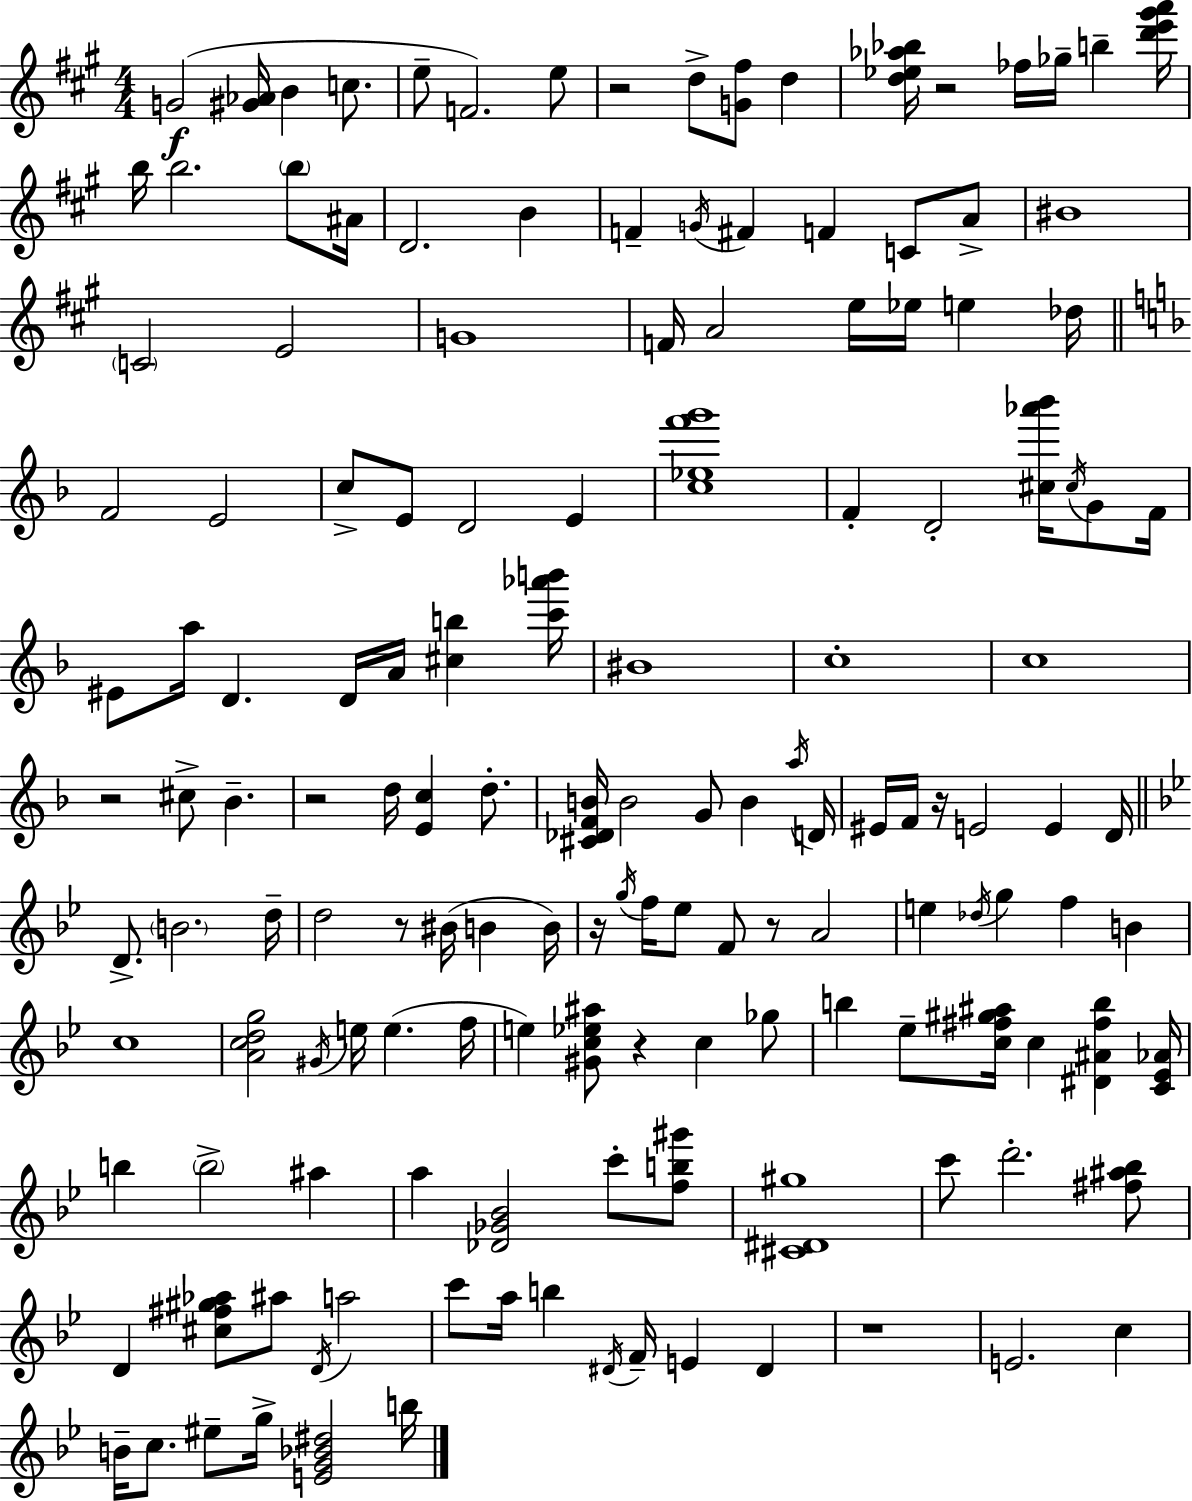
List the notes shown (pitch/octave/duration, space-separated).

G4/h [G#4,Ab4]/s B4/q C5/e. E5/e F4/h. E5/e R/h D5/e [G4,F#5]/e D5/q [D5,Eb5,Ab5,Bb5]/s R/h Fb5/s Gb5/s B5/q [D6,E6,G#6,A6]/s B5/s B5/h. B5/e A#4/s D4/h. B4/q F4/q {G4/s} F#4/q F4/q C4/e A4/e B#4/w C4/h E4/h G4/w F4/s A4/h E5/s Eb5/s E5/q Db5/s F4/h E4/h C5/e E4/e D4/h E4/q [C5,Eb5,F6,G6]/w F4/q D4/h [C#5,Ab6,Bb6]/s {C#5/s} G4/e F4/s E#4/e A5/s D4/q. D4/s A4/s [C#5,B5]/q [C6,Ab6,B6]/s B#4/w C5/w C5/w R/h C#5/e Bb4/q. R/h D5/s [E4,C5]/q D5/e. [C#4,Db4,F4,B4]/s B4/h G4/e B4/q {A5/s} D4/s E#4/s F4/s R/s E4/h E4/q D4/s D4/e. B4/h. D5/s D5/h R/e B#4/s B4/q B4/s R/s {G5/s} F5/s Eb5/e F4/e R/e A4/h E5/q {Db5/s} G5/q F5/q B4/q C5/w [A4,C5,D5,G5]/h {G#4/s} E5/s E5/q. F5/s E5/q [G#4,C5,Eb5,A#5]/e R/q C5/q Gb5/e B5/q Eb5/e [C5,F#5,G#5,A#5]/s C5/q [D#4,A#4,F#5,B5]/q [C4,Eb4,Ab4]/s B5/q B5/h A#5/q A5/q [Db4,Gb4,Bb4]/h C6/e [F5,B5,G#6]/e [C#4,D#4,G#5]/w C6/e D6/h. [F#5,A#5,Bb5]/e D4/q [C#5,F#5,G#5,Ab5]/e A#5/e {D4/s} A5/h C6/e A5/s B5/q {D#4/s} F4/s E4/q D#4/q R/w E4/h. C5/q B4/s C5/e. E#5/e G5/s [E4,G4,Bb4,D#5]/h B5/s